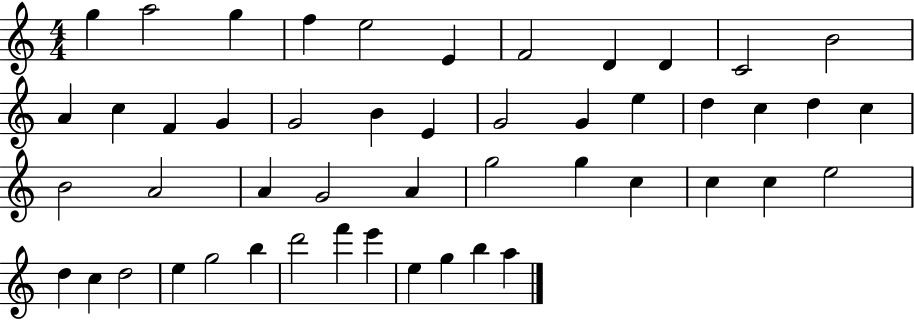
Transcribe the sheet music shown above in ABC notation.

X:1
T:
M:4/4
L:1/8
K:C
g2 a4 g2 | f2 e4 E2 | F4 D2 D2 | C4 B4 |
A2 c2 F2 G2 | G4 B2 E2 | G4 G2 e2 | d2 c2 d2 c2 |
B4 A4 | A2 G4 A2 | g4 g2 c2 | c2 c2 e4 |
d2 c2 d4 | e2 g4 b2 | d'4 f'2 e'2 | e2 g2 b2 a2 |]